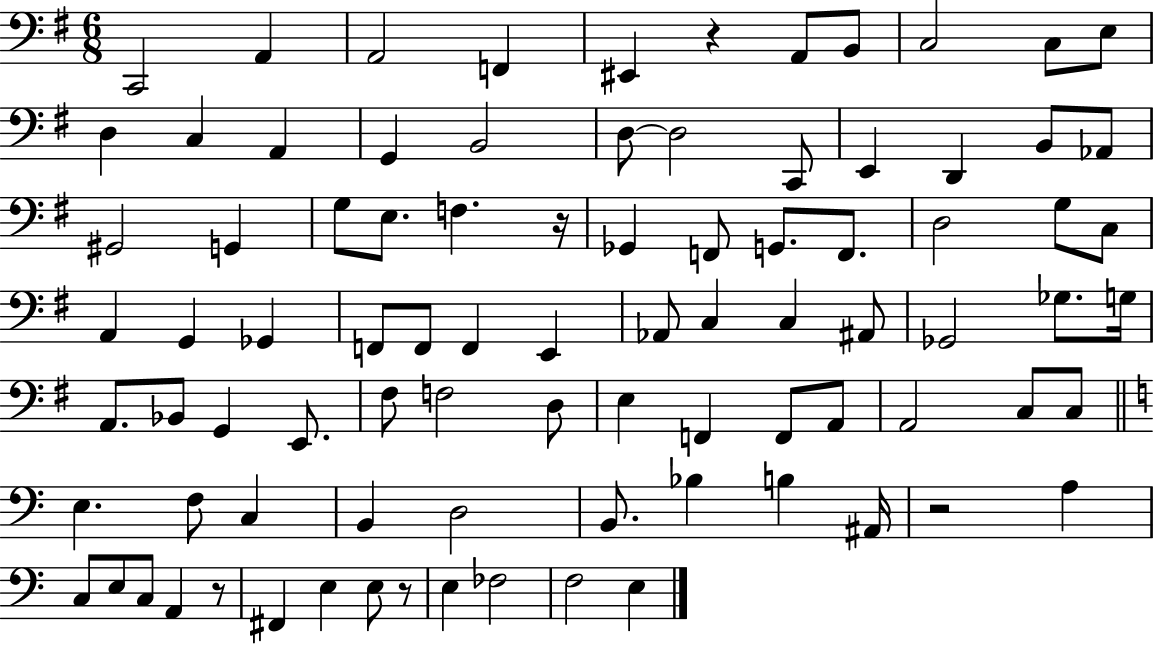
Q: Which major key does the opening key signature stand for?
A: G major